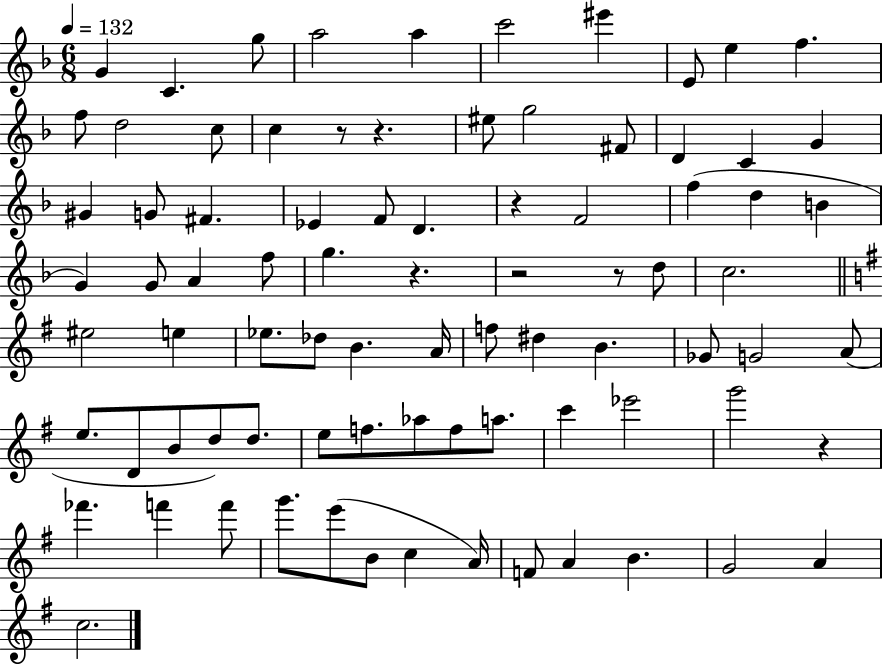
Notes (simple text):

G4/q C4/q. G5/e A5/h A5/q C6/h E#6/q E4/e E5/q F5/q. F5/e D5/h C5/e C5/q R/e R/q. E#5/e G5/h F#4/e D4/q C4/q G4/q G#4/q G4/e F#4/q. Eb4/q F4/e D4/q. R/q F4/h F5/q D5/q B4/q G4/q G4/e A4/q F5/e G5/q. R/q. R/h R/e D5/e C5/h. E#5/h E5/q Eb5/e. Db5/e B4/q. A4/s F5/e D#5/q B4/q. Gb4/e G4/h A4/e E5/e. D4/e B4/e D5/e D5/e. E5/e F5/e. Ab5/e F5/e A5/e. C6/q Eb6/h G6/h R/q Fb6/q. F6/q F6/e G6/e. E6/e B4/e C5/q A4/s F4/e A4/q B4/q. G4/h A4/q C5/h.